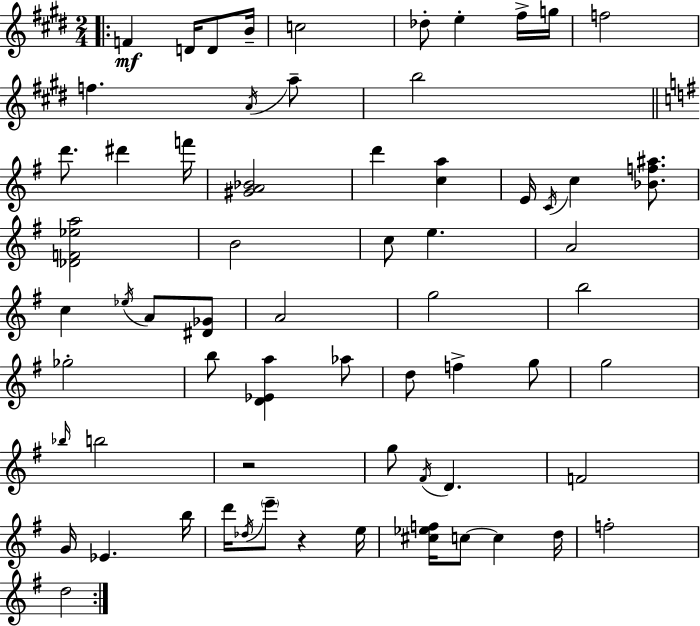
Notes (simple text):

F4/q D4/s D4/e B4/s C5/h Db5/e E5/q F#5/s G5/s F5/h F5/q. {A4/s} A5/e B5/h D6/e. D#6/q F6/s [G#4,A4,Bb4]/h D6/q [C5,A5]/q E4/s {C4/s} C5/q [Bb4,F5,A#5]/e. [Db4,F4,Eb5,A5]/h B4/h C5/e E5/q. A4/h C5/q {Eb5/s} A4/e [D#4,Gb4]/e A4/h G5/h B5/h Gb5/h B5/e [D4,Eb4,A5]/q Ab5/e D5/e F5/q G5/e G5/h {Bb5/s} B5/h R/h G5/e {F#4/s} D4/q. F4/h G4/s Eb4/q. B5/s D6/s {Db5/s} E6/e R/q E5/s [C#5,Eb5,F5]/s C5/e C5/q D5/s F5/h D5/h